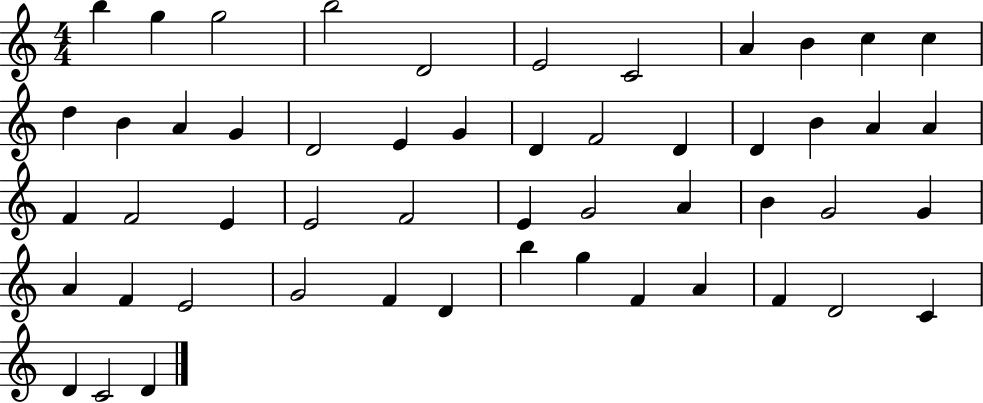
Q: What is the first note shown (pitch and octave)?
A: B5